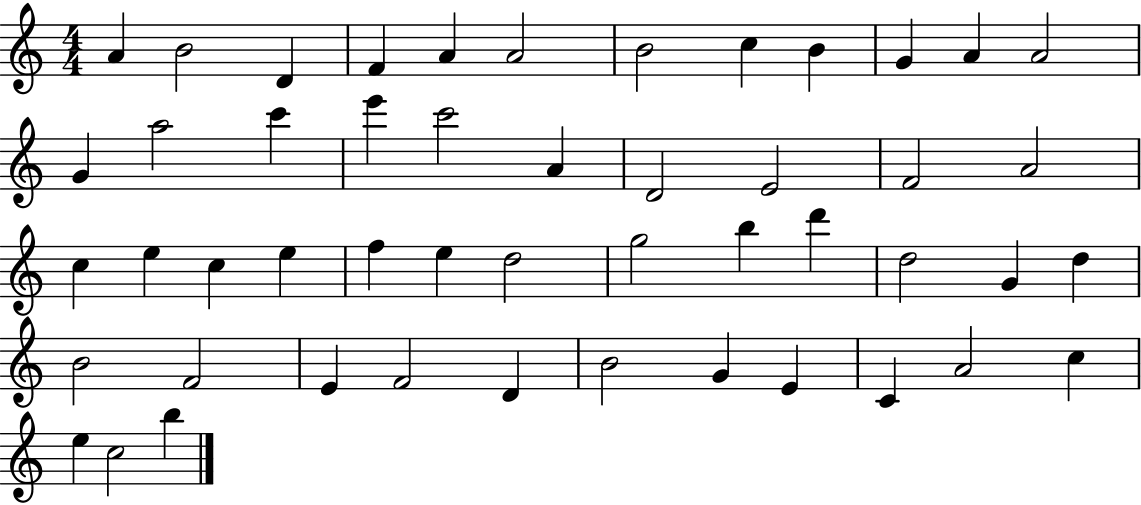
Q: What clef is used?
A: treble